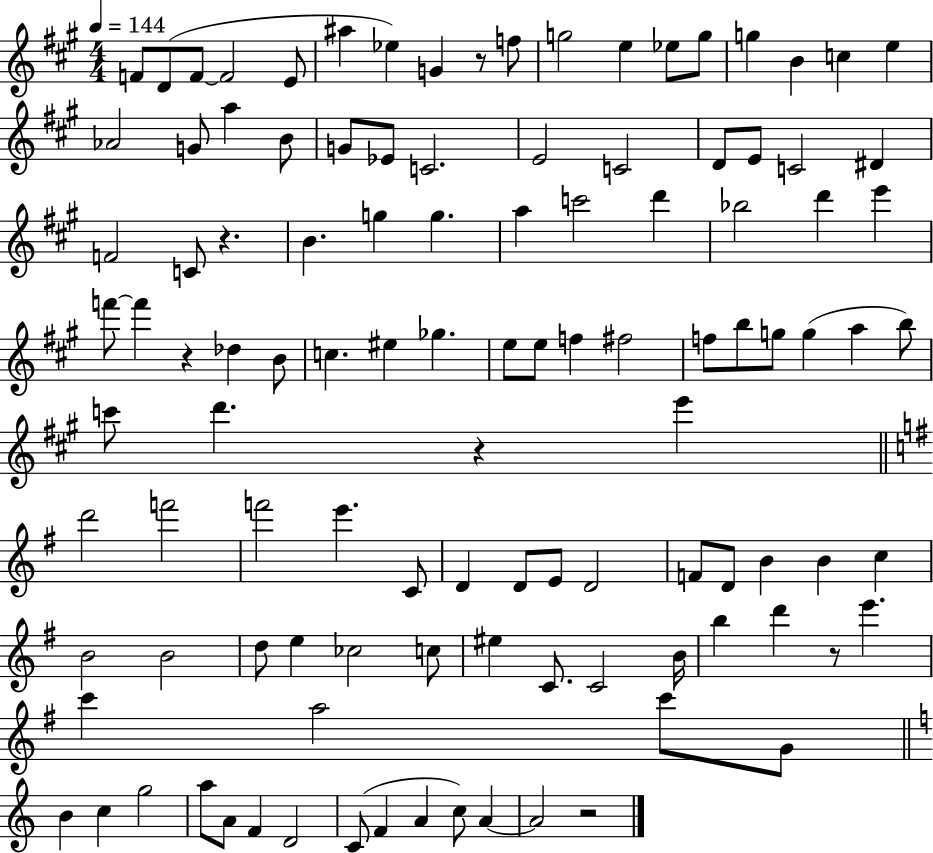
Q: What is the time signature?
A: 4/4